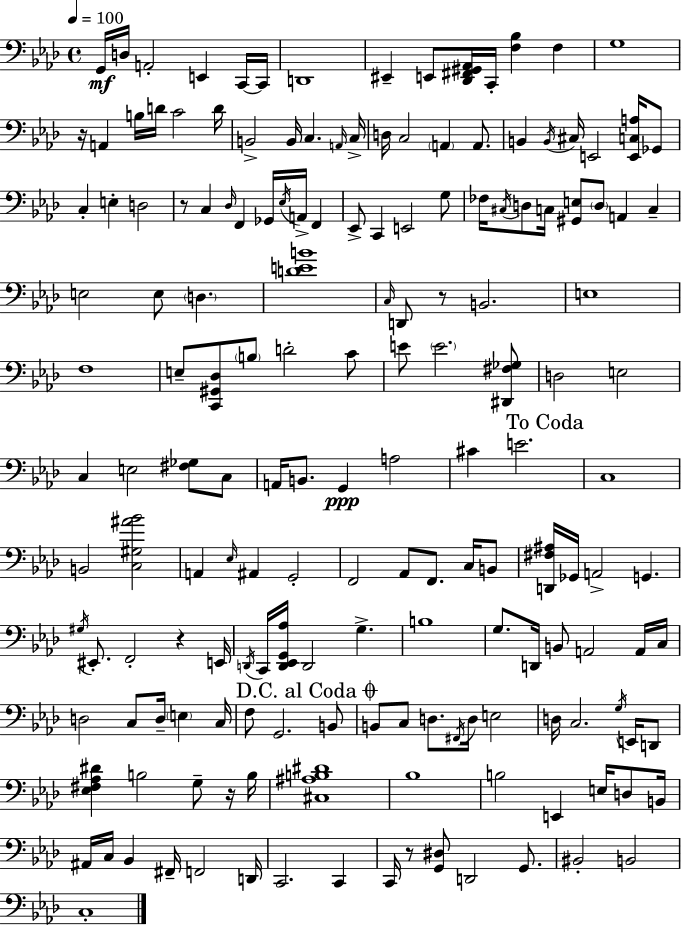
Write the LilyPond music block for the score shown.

{
  \clef bass
  \time 4/4
  \defaultTimeSignature
  \key aes \major
  \tempo 4 = 100
  g,16\mf d16 a,2-. e,4 c,16~ c,16 | d,1 | eis,4-- e,8 <des, fis, gis, aes,>16 c,16-. <f bes>4 f4 | g1 | \break r16 a,4 b16 d'16 c'2 d'16 | b,2-> b,16 c4. \grace { a,16 } c16-> | d16 c2 \parenthesize a,4 a,8. | b,4 \acciaccatura { b,16 } cis16 e,2 <e, c a>16 ges,8 | \break c4-. e4-. d2 | r8 c4 \grace { des16 } f,4 ges,16 \acciaccatura { ees16 } a,16-> f,4 | ees,8-> c,4 e,2 g8 | fes16 \acciaccatura { cis16 } d8 c16 <gis, e>8 \parenthesize d8 a,4 c4-- | \break e2 e8 \parenthesize d4. | <d' e' b'>1 | \grace { c16 } d,8 r8 b,2. | e1 | \break f1 | e8-- <c, gis, des>8 \parenthesize b8 d'2-. c'8 | e'8 \parenthesize e'2. <dis, fis ges>8 | d2 e2 | \break c4 e2 <fis ges>8 c8 | a,16 b,8. g,4\ppp a2 | cis'4 e'2. | \once \override Score.RehearsalMark.break-visibility = #begin-of-line-invisible \once \override Score.RehearsalMark.self-alignment-X = #RIGHT \mark "To Coda" c1 | \break b,2 <c gis ais' bes'>2 | a,4 \grace { ees16 } ais,4 g,2-. | f,2 aes,8 f,8. c16 b,8 | <d, fis ais>16 ges,16 a,2-> g,4. | \break \acciaccatura { gis16 } eis,8.-. f,2-. r4 e,16 | \acciaccatura { d,16 } c,16 <d, ees, g, aes>16 d,2 g4.-> | b1 | g8. d,16 b,8 a,2 a,16 c16 | \break d2 c8 d16-- \parenthesize e4 c16 | f8 g,2. b,8 | \once \override Score.RehearsalMark.break-visibility = #begin-of-line-invisible \once \override Score.RehearsalMark.self-alignment-X = #RIGHT \mark "D.C. al Coda" <>^\markup { \musicglyph "scripts.coda" } b,8 c8 d8. \acciaccatura { fis,16 } d16 e2 | d16 c2. \acciaccatura { g16 } e,16 d,8 | \break <ees fis aes dis'>4 b2 g8-- r16 b16 | <cis ais b dis'>1 | bes1 | b2 e,4 e16 d8 b,16 | \break ais,16 c16 bes,4 fis,16-- f,2 d,16 | c,2. c,4 | c,16 r8 <g, dis>8 d,2 g,8. | bis,2-. b,2 | \break c1-. | \bar "|."
}